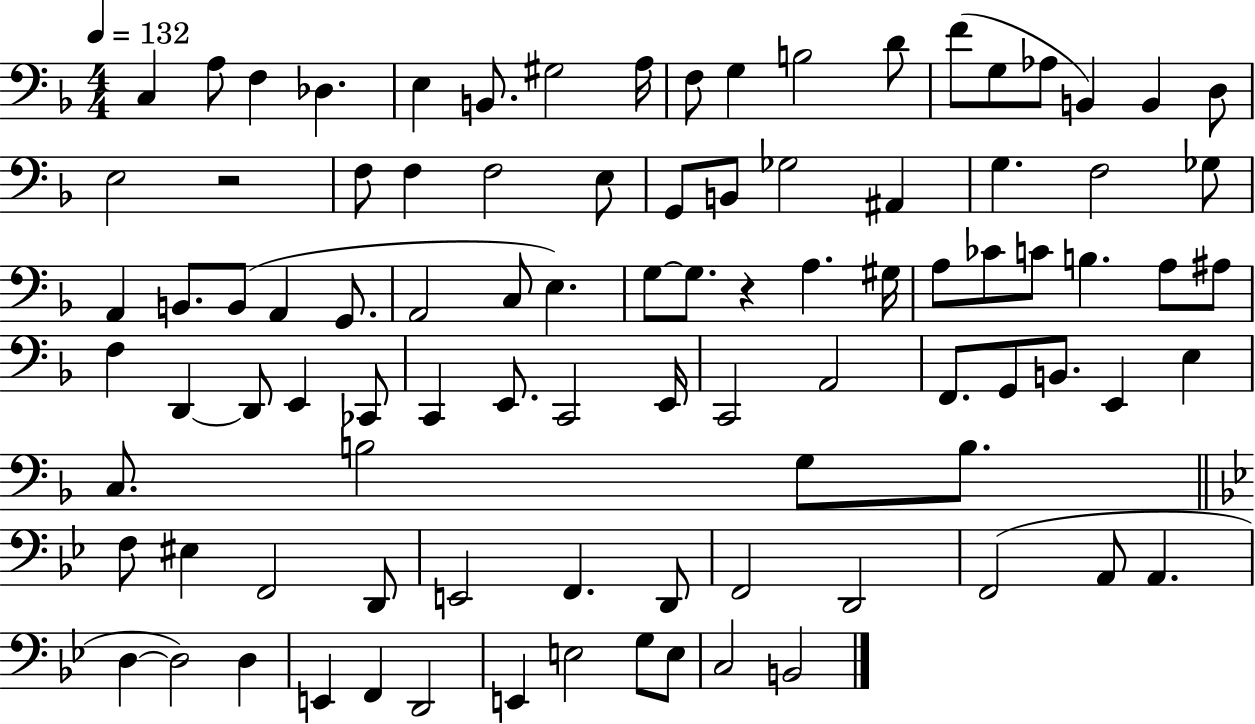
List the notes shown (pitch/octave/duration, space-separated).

C3/q A3/e F3/q Db3/q. E3/q B2/e. G#3/h A3/s F3/e G3/q B3/h D4/e F4/e G3/e Ab3/e B2/q B2/q D3/e E3/h R/h F3/e F3/q F3/h E3/e G2/e B2/e Gb3/h A#2/q G3/q. F3/h Gb3/e A2/q B2/e. B2/e A2/q G2/e. A2/h C3/e E3/q. G3/e G3/e. R/q A3/q. G#3/s A3/e Cb4/e C4/e B3/q. A3/e A#3/e F3/q D2/q D2/e E2/q Cb2/e C2/q E2/e. C2/h E2/s C2/h A2/h F2/e. G2/e B2/e. E2/q E3/q C3/e. B3/h G3/e B3/e. F3/e E#3/q F2/h D2/e E2/h F2/q. D2/e F2/h D2/h F2/h A2/e A2/q. D3/q D3/h D3/q E2/q F2/q D2/h E2/q E3/h G3/e E3/e C3/h B2/h